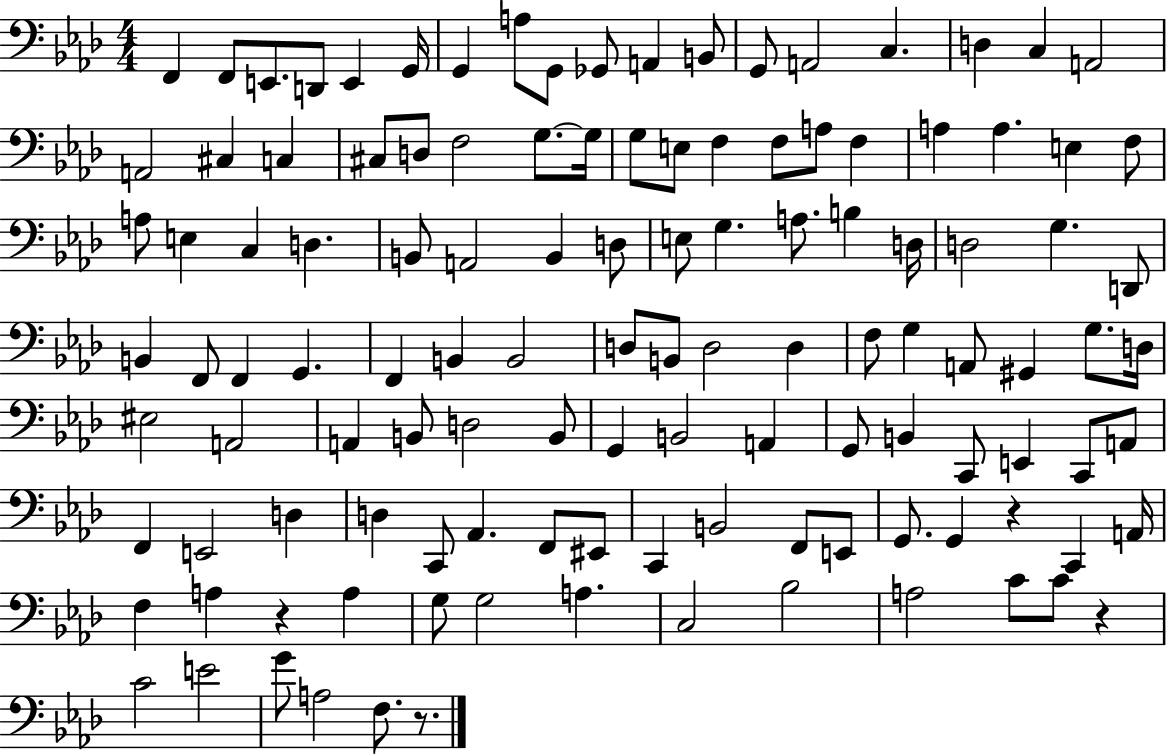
X:1
T:
M:4/4
L:1/8
K:Ab clef=bass
F,,2 F,, =E,,3/2 =D,, =E,,2 G,,/2 | G,,2 =A, G,, _G,, =A,,2 =B,, | G,, =A,,4 C,3 | =D,2 C,2 =A,,4 |
=A,,4 ^C,2 =C,2 | ^C, =D, F,4 G,3/2- G,/2 | G, =E, F,2 F, =A, F,2 | =A,2 =A,3 =E,2 F, |
=A, =E,2 C,2 =D,3 | =B,, =A,,4 =B,,2 =D, | =E, G,3 =A,3/2 =B,2 =D,/2 | =D,4 G,3 =D,, |
=B,,2 F,, F,,2 G,,3 | F,,2 =B,,2 =B,,4 | =D, =B,, =D,4 =D,2 | F, G,2 =A,, ^G,,2 =G,3/2 =D,/2 |
^E,4 =A,,4 | =A,,2 =B,, =D,4 =B,, | G,,2 =B,,4 =A,,2 | G,, =B,,2 C,, =E,,2 C,, =A,, |
F,,2 =E,,4 =D,2 | =D,2 C,, A,,3 F,, ^E,, | C,,2 =B,,4 F,, =E,, | G,,3/2 G,,2 z2 C,,2 =A,,/2 |
F,2 =A,2 z2 =A,2 | G, G,4 =A,3 | C,4 B,4 | =A,4 C C z2 |
C4 =E4 | G =A,4 F,3/2 z3/2 |]